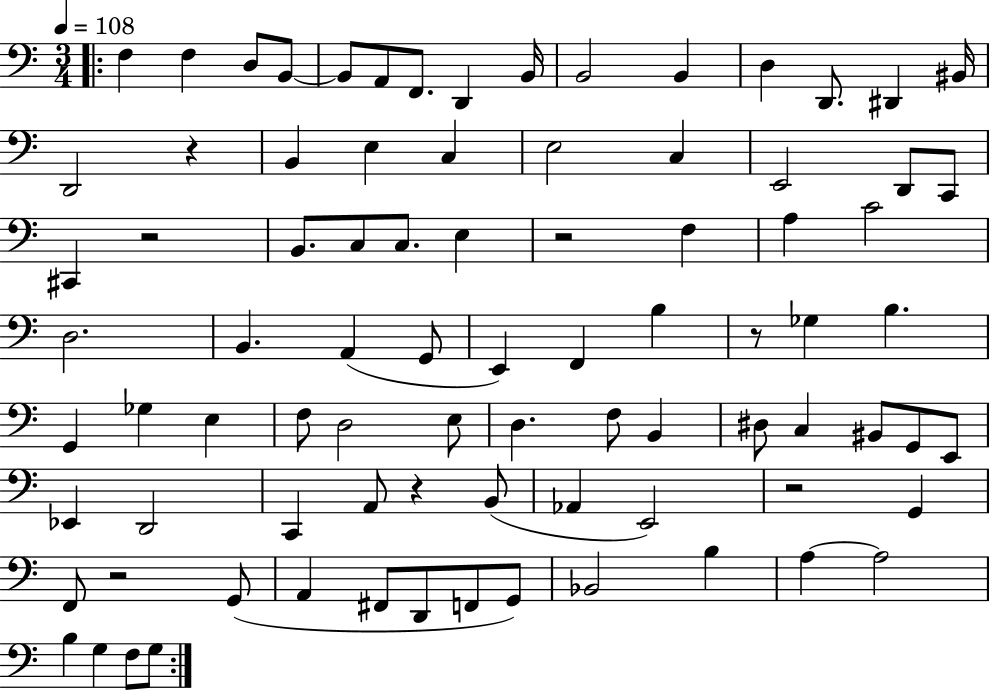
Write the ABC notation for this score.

X:1
T:
M:3/4
L:1/8
Q:1/4=108
K:C clef=bass
|: F,2 F,2 D, B,,- | B,, A,, F,,3/2 D,,2 B,,/2 | B,,4 B,,2 | D,2 D,,3/2 ^D,,2 ^B,,/2 |
D,,4 z2 | B,,2 E,2 C,2 | E,4 C,2 | E,,4 D,, C,, |
^C,,2 z4 | B,,3/2 C, C,3/2 E,2 | z4 F,2 | A,2 C4 |
D,6 | B,,3 (A,,2 G,, | E,,2) F,,2 B,2 | z _G,2 B,3 |
G,,2 _G,2 E,2 | F, D,4 E, | D,3 F, B,,2 | ^D, C,2 ^B,, G,, E,, |
_E,,2 D,,4 | C,,2 A,, z2 (B,, | _A,,2 E,,4) | z4 G,,2 |
F,, z4 (G,, | A,,2 ^F,, D,, =F,, G,,) | _B,,4 =B,2 | A,2- A,4 |
B,2 G,2 F, G, :|